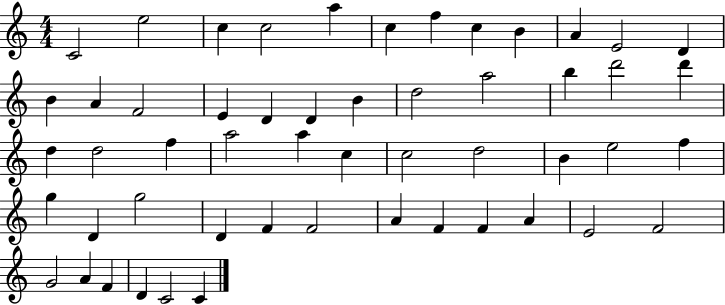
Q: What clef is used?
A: treble